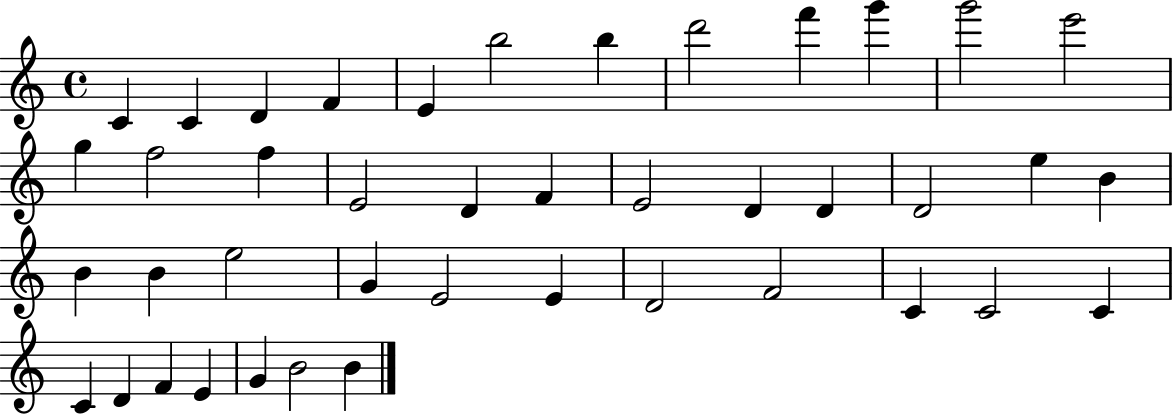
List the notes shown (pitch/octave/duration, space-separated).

C4/q C4/q D4/q F4/q E4/q B5/h B5/q D6/h F6/q G6/q G6/h E6/h G5/q F5/h F5/q E4/h D4/q F4/q E4/h D4/q D4/q D4/h E5/q B4/q B4/q B4/q E5/h G4/q E4/h E4/q D4/h F4/h C4/q C4/h C4/q C4/q D4/q F4/q E4/q G4/q B4/h B4/q